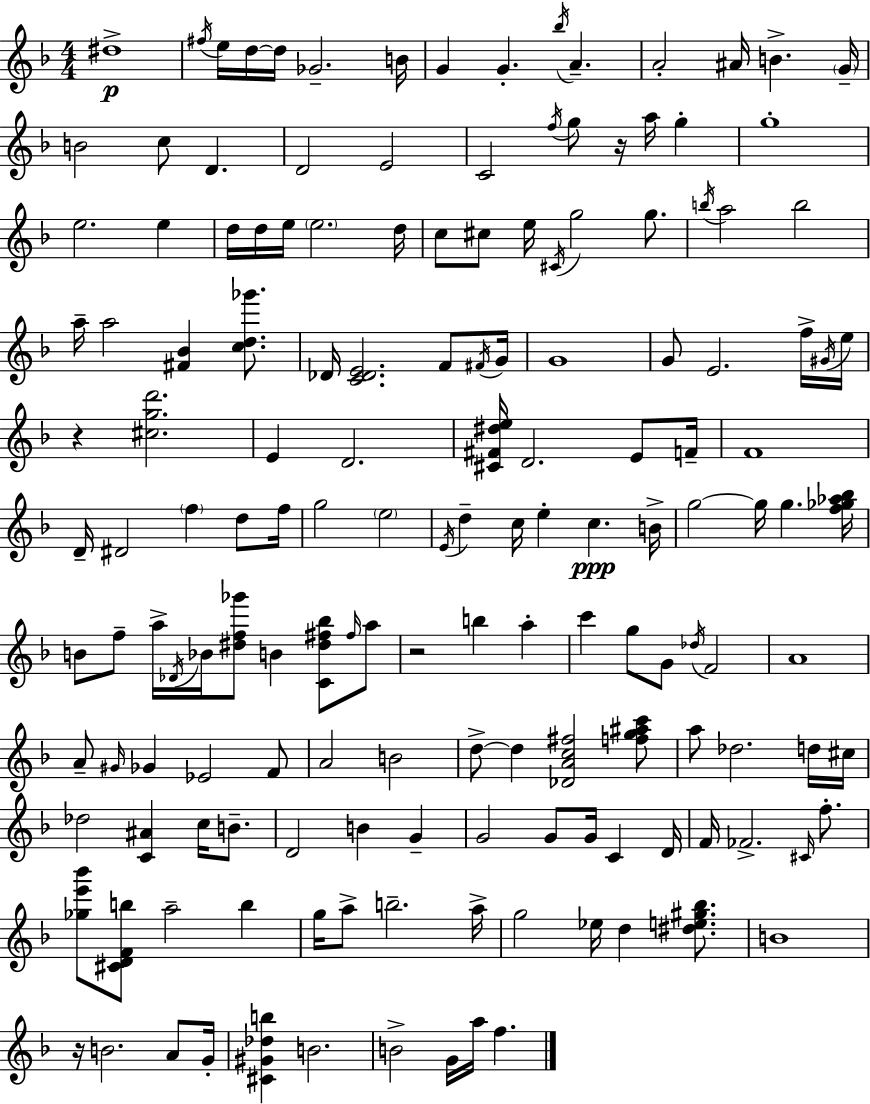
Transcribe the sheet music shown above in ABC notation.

X:1
T:
M:4/4
L:1/8
K:F
!p!!accent!^d8 | {/^f/2} e/2 d/2- d/2 !tenuto!_G6 =B/2 | G2 .G3 {/b/2} !tenuto!A3 | .A4 ^A/2 !accent!=B3 !tenuto!G/2 |
=B4 c D3 | D4 E4 | C4 {/f/2} g z/2 a/2 .g2 | .g8 |
e6 e2 | d/2 d/2 e/2 e6 d/2 | c ^c e/2 {/^C/2} g4 g3/2 | {/=b/2} a4 =b4 |
!tenuto!a/2 a4 [^FB]2 [cd_g']3/2 | _D/2 [C_DE]6 F {/^F/2} G/2 | G8 | G E6 !accent!f/2 {/^G/2} e/2 |
z2 [^cgd']6 | E2 D6 | [^C^F^de]/2 =D6 E !tenuto!=F/2 | F8 |
!tenuto!D/2 ^D4 f2 =d f/2 | g4 e4 | {/E/2} !tenuto!d2 c/2 .e2 !ppp!c3 !accent!=B/2 | g4- g/2 g3 [f_g_ab]/2 |
=B !tenuto!f !accent!a/2 {/_D/2} _B/2 [^df_g'] =B2 [C^d^f_b] {^f/2} a | z4 =b2 .a2 | c'2 g G {/_d/2} F4 | A8 |
!tenuto!A {^G/2} _G2 _E4 F | A4 =B4 | !accent!d- d2 [_DAc^f]4 [=fg^ac'] | a _d6 =d/2 ^c/2 |
_d4 [C^A]2 c/2 !tenuto!=B3/2 | D4 =B2 !tenuto!G2 | G4 G G/2 C2 D/2 | F/2 !accent!_F6 {^C/2} .=f3/2 |
[_ge'b'] [^CDF=b] !tenuto!a4 =b2 | g/2 !accent!a !tenuto!=b6 !accent!a/2 | g4 _e/2 d2 [^d=e^gb]3/2 | =B8 |
z/2 =B6 A .G/2 | [^C^G_d=b]2 =B6 | !accent!=B4 G/2 a/2 f3 |]